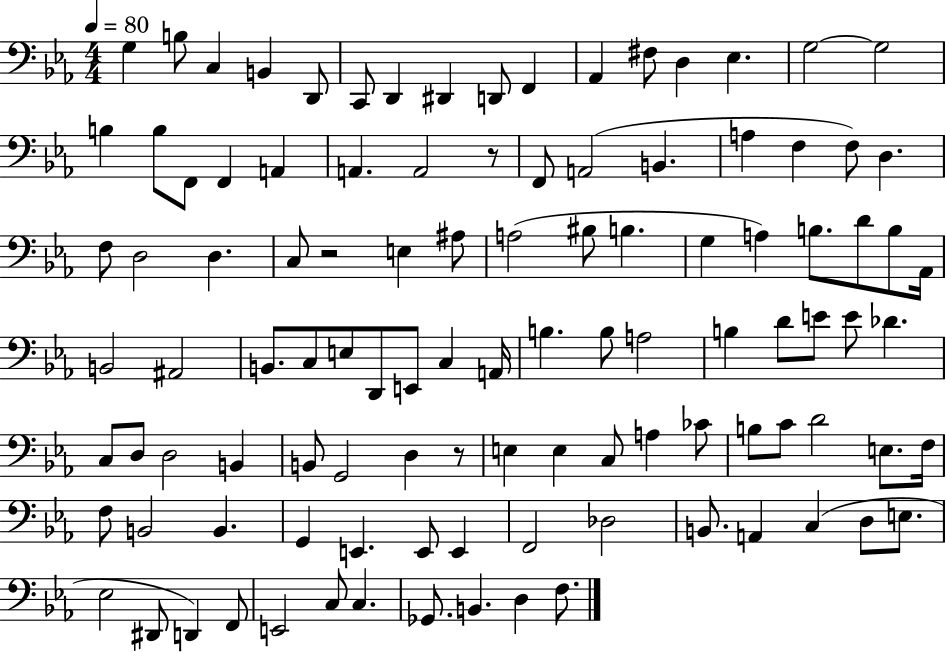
G3/q B3/e C3/q B2/q D2/e C2/e D2/q D#2/q D2/e F2/q Ab2/q F#3/e D3/q Eb3/q. G3/h G3/h B3/q B3/e F2/e F2/q A2/q A2/q. A2/h R/e F2/e A2/h B2/q. A3/q F3/q F3/e D3/q. F3/e D3/h D3/q. C3/e R/h E3/q A#3/e A3/h B#3/e B3/q. G3/q A3/q B3/e. D4/e B3/e Ab2/s B2/h A#2/h B2/e. C3/e E3/e D2/e E2/e C3/q A2/s B3/q. B3/e A3/h B3/q D4/e E4/e E4/e Db4/q. C3/e D3/e D3/h B2/q B2/e G2/h D3/q R/e E3/q E3/q C3/e A3/q Cb4/e B3/e C4/e D4/h E3/e. F3/s F3/e B2/h B2/q. G2/q E2/q. E2/e E2/q F2/h Db3/h B2/e. A2/q C3/q D3/e E3/e. Eb3/h D#2/e D2/q F2/e E2/h C3/e C3/q. Gb2/e. B2/q. D3/q F3/e.